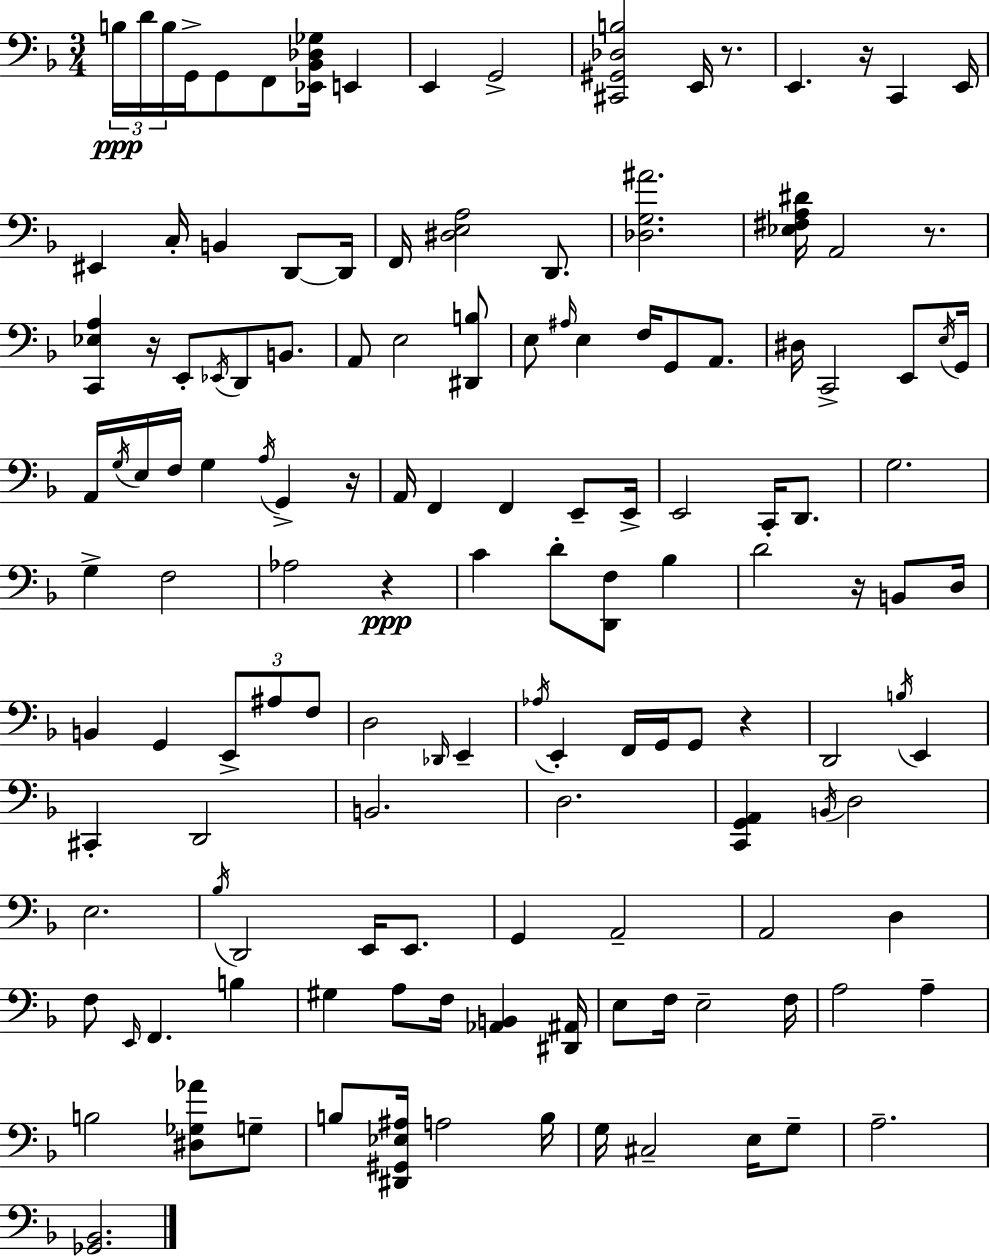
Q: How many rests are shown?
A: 8